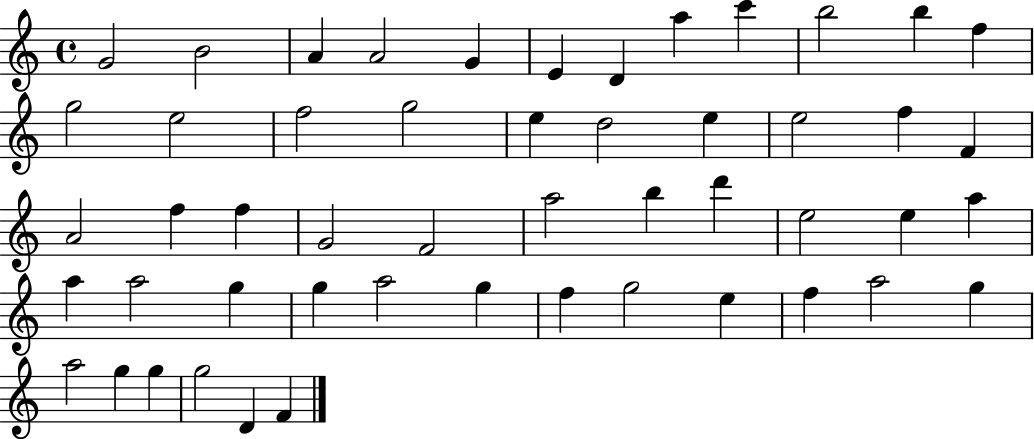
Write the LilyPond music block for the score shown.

{
  \clef treble
  \time 4/4
  \defaultTimeSignature
  \key c \major
  g'2 b'2 | a'4 a'2 g'4 | e'4 d'4 a''4 c'''4 | b''2 b''4 f''4 | \break g''2 e''2 | f''2 g''2 | e''4 d''2 e''4 | e''2 f''4 f'4 | \break a'2 f''4 f''4 | g'2 f'2 | a''2 b''4 d'''4 | e''2 e''4 a''4 | \break a''4 a''2 g''4 | g''4 a''2 g''4 | f''4 g''2 e''4 | f''4 a''2 g''4 | \break a''2 g''4 g''4 | g''2 d'4 f'4 | \bar "|."
}